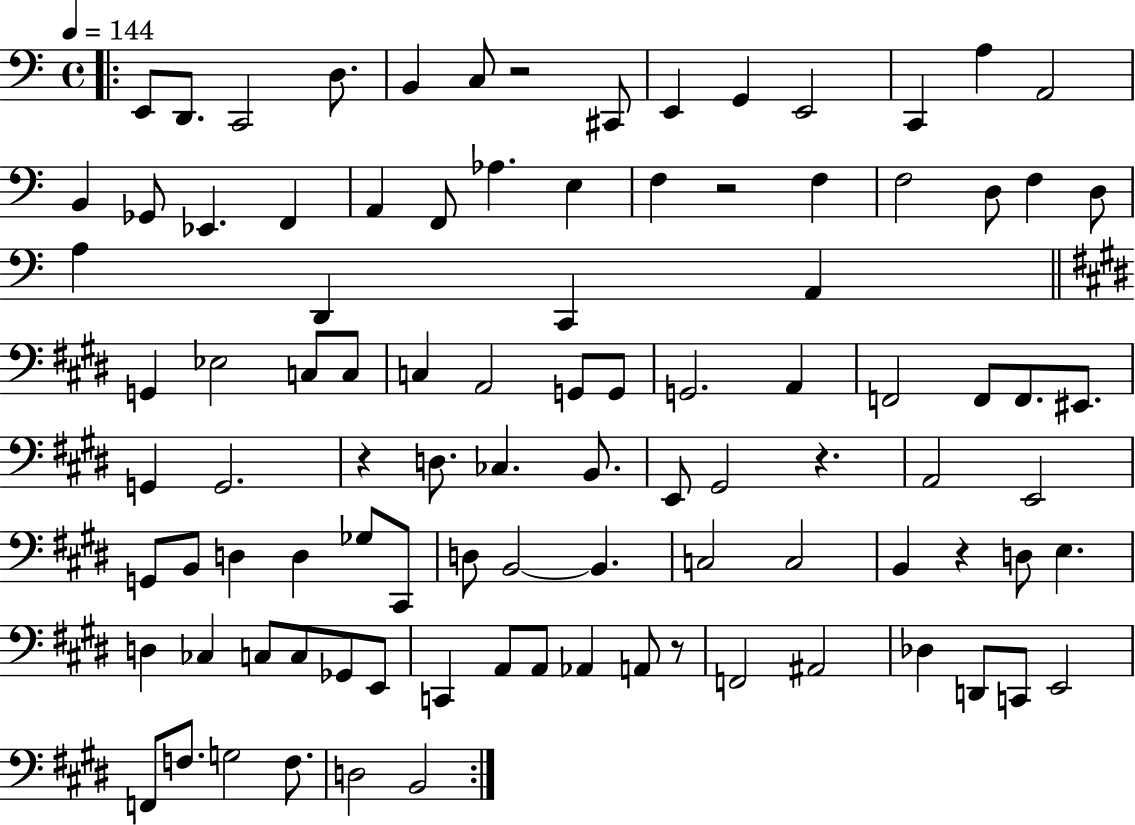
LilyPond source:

{
  \clef bass
  \time 4/4
  \defaultTimeSignature
  \key c \major
  \tempo 4 = 144
  \repeat volta 2 { \bar ".|:" e,8 d,8. c,2 d8. | b,4 c8 r2 cis,8 | e,4 g,4 e,2 | c,4 a4 a,2 | \break b,4 ges,8 ees,4. f,4 | a,4 f,8 aes4. e4 | f4 r2 f4 | f2 d8 f4 d8 | \break a4 d,4 c,4 a,4 | \bar "||" \break \key e \major g,4 ees2 c8 c8 | c4 a,2 g,8 g,8 | g,2. a,4 | f,2 f,8 f,8. eis,8. | \break g,4 g,2. | r4 d8. ces4. b,8. | e,8 gis,2 r4. | a,2 e,2 | \break g,8 b,8 d4 d4 ges8 cis,8 | d8 b,2~ b,4. | c2 c2 | b,4 r4 d8 e4. | \break d4 ces4 c8 c8 ges,8 e,8 | c,4 a,8 a,8 aes,4 a,8 r8 | f,2 ais,2 | des4 d,8 c,8 e,2 | \break f,8 f8. g2 f8. | d2 b,2 | }
}